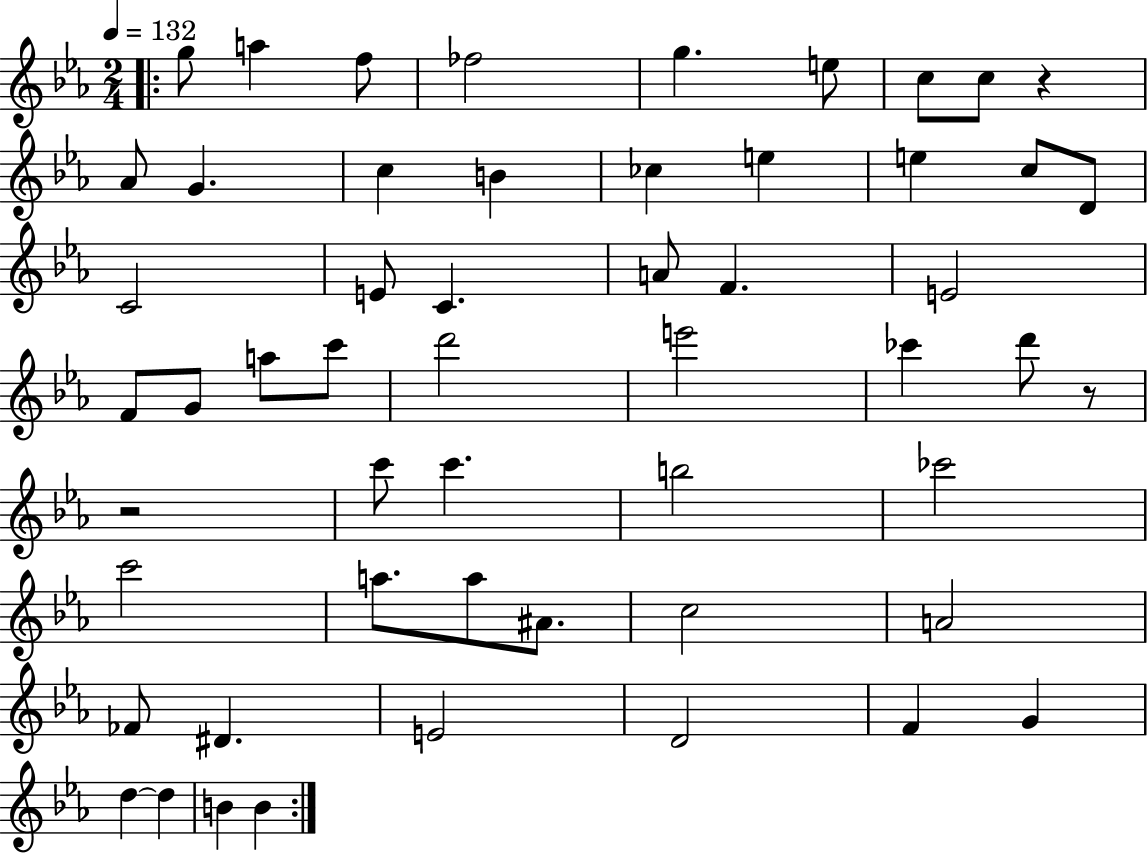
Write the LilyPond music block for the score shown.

{
  \clef treble
  \numericTimeSignature
  \time 2/4
  \key ees \major
  \tempo 4 = 132
  \repeat volta 2 { \bar ".|:" g''8 a''4 f''8 | fes''2 | g''4. e''8 | c''8 c''8 r4 | \break aes'8 g'4. | c''4 b'4 | ces''4 e''4 | e''4 c''8 d'8 | \break c'2 | e'8 c'4. | a'8 f'4. | e'2 | \break f'8 g'8 a''8 c'''8 | d'''2 | e'''2 | ces'''4 d'''8 r8 | \break r2 | c'''8 c'''4. | b''2 | ces'''2 | \break c'''2 | a''8. a''8 ais'8. | c''2 | a'2 | \break fes'8 dis'4. | e'2 | d'2 | f'4 g'4 | \break d''4~ d''4 | b'4 b'4 | }
}